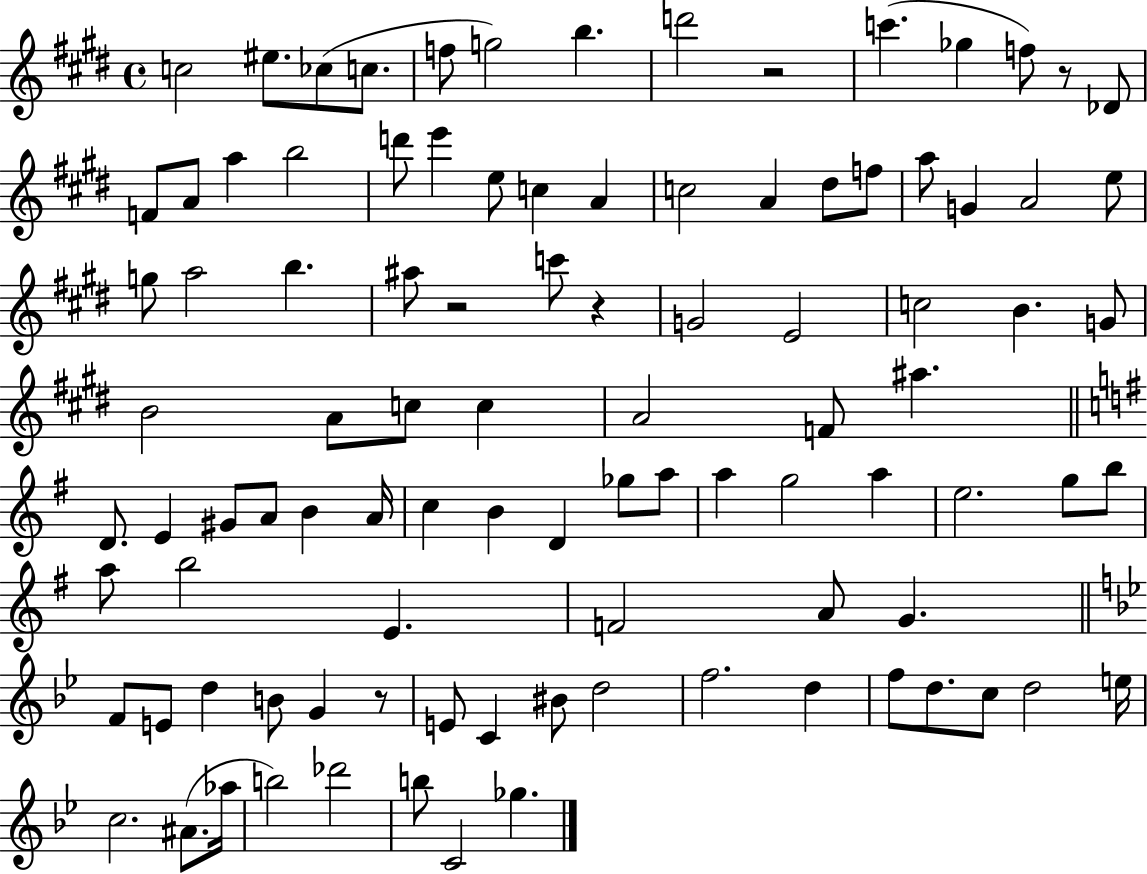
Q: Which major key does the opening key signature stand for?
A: E major